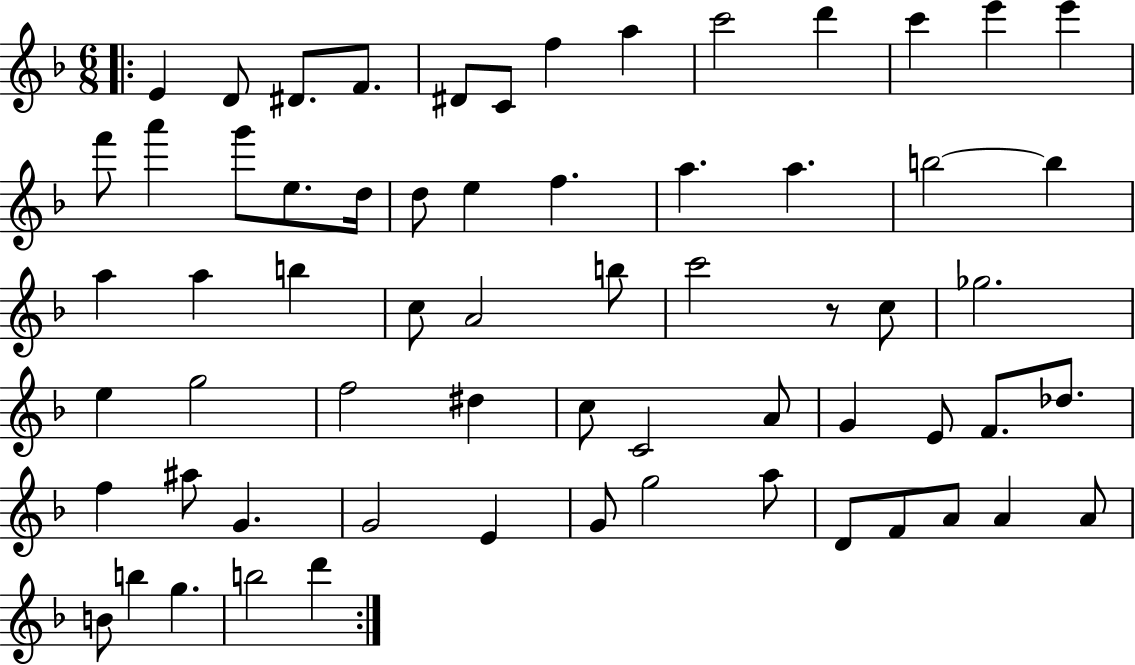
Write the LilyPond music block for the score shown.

{
  \clef treble
  \numericTimeSignature
  \time 6/8
  \key f \major
  \repeat volta 2 { \bar ".|:" e'4 d'8 dis'8. f'8. | dis'8 c'8 f''4 a''4 | c'''2 d'''4 | c'''4 e'''4 e'''4 | \break f'''8 a'''4 g'''8 e''8. d''16 | d''8 e''4 f''4. | a''4. a''4. | b''2~ b''4 | \break a''4 a''4 b''4 | c''8 a'2 b''8 | c'''2 r8 c''8 | ges''2. | \break e''4 g''2 | f''2 dis''4 | c''8 c'2 a'8 | g'4 e'8 f'8. des''8. | \break f''4 ais''8 g'4. | g'2 e'4 | g'8 g''2 a''8 | d'8 f'8 a'8 a'4 a'8 | \break b'8 b''4 g''4. | b''2 d'''4 | }
}